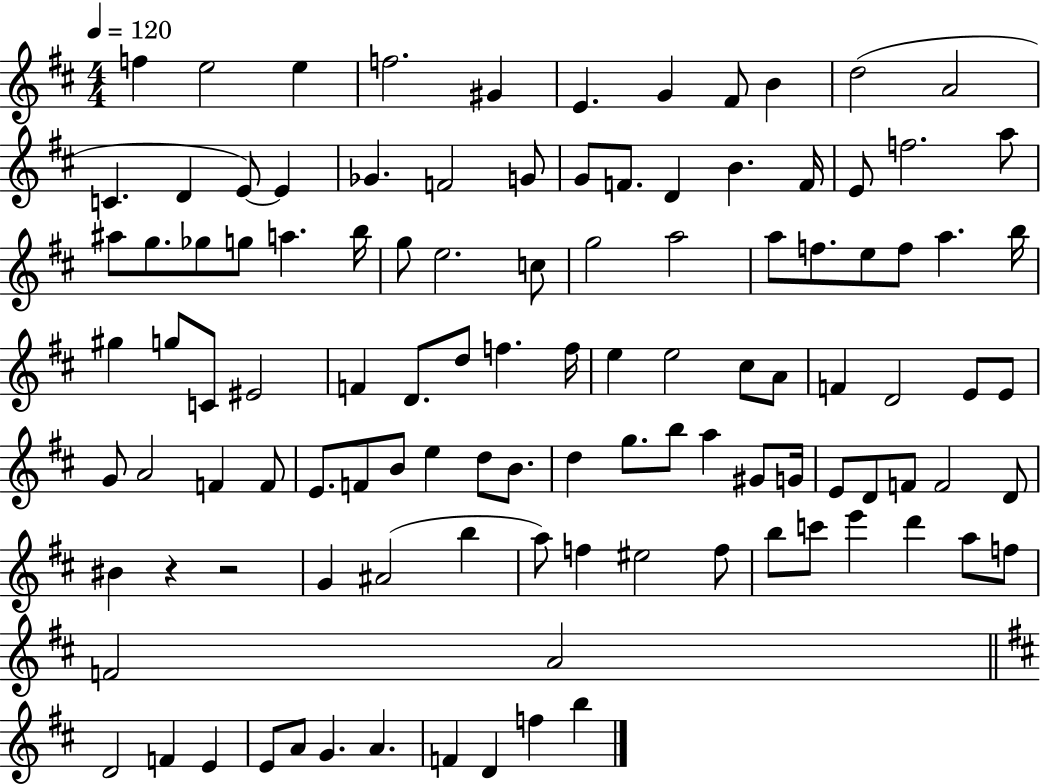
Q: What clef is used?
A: treble